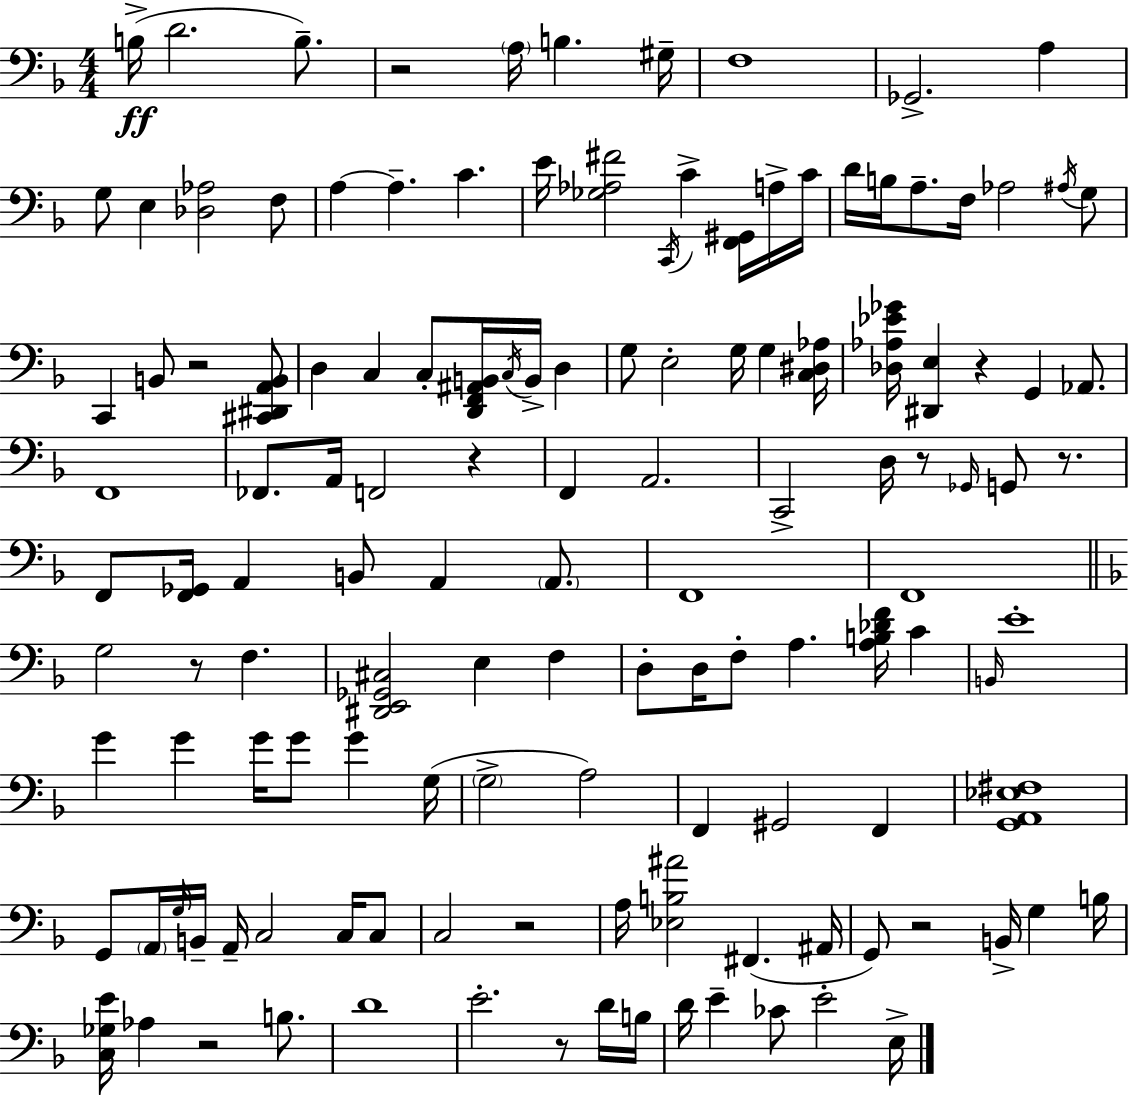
B3/s D4/h. B3/e. R/h A3/s B3/q. G#3/s F3/w Gb2/h. A3/q G3/e E3/q [Db3,Ab3]/h F3/e A3/q A3/q. C4/q. E4/s [Gb3,Ab3,F#4]/h {C2/s} C4/q [F2,G#2]/s A3/s C4/s D4/s B3/s A3/e. F3/s Ab3/h {A#3/s} G3/e C2/q B2/e R/h [C#2,D#2,A2,B2]/e D3/q C3/q C3/e [D2,F2,A#2,B2]/s {C3/s} B2/s D3/q G3/e E3/h G3/s G3/q [C3,D#3,Ab3]/s [Db3,Ab3,Eb4,Gb4]/s [D#2,E3]/q R/q G2/q Ab2/e. F2/w Fb2/e. A2/s F2/h R/q F2/q A2/h. C2/h D3/s R/e {Gb2/s} G2/e R/e. F2/e [F2,Gb2]/s A2/q B2/e A2/q A2/e. F2/w F2/w G3/h R/e F3/q. [D#2,E2,Gb2,C#3]/h E3/q F3/q D3/e D3/s F3/e A3/q. [A3,B3,Db4,F4]/s C4/q {B2/s} E4/w G4/q G4/q G4/s G4/e G4/q G3/s G3/h A3/h F2/q G#2/h F2/q [G2,A2,Eb3,F#3]/w G2/e A2/s {G3/s} B2/s A2/s C3/h C3/s C3/e C3/h R/h A3/s [Eb3,B3,A#4]/h F#2/q. A#2/s G2/e R/h B2/s G3/q B3/s [C3,Gb3,E4]/s Ab3/q R/h B3/e. D4/w E4/h. R/e D4/s B3/s D4/s E4/q Cb4/e E4/h E3/s